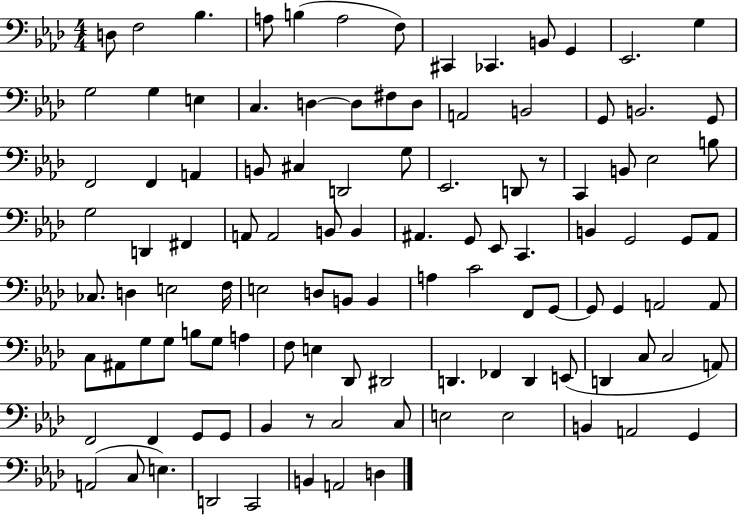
X:1
T:
M:4/4
L:1/8
K:Ab clef=bass
=D, F,4 B,3 | =A, (=B,2 =A,4 F,) | ^C,,2 _C,,3 =B,, G,,2 | E,,6 G,2 |
G,4 G,2 =E,2 | C,3 =D,2- =D, ^F, =D, | =A,,4 =B,,4 | G,, =B,,6 G,, |
F,,4 F,,2 =A,,2 | =B,, ^C,2 =D,,4 G, | E,,6 =D,, z | C,,2 =B,, E,4 =B, |
G,4 =D,,2 ^F,,2 | =A,, =A,,4 =B,, =B,,2 | ^A,,3 G,, E,, C,,3 | =B,,2 G,,4 G,, A,, |
_C,3/2 =D,2 =E,4 F,/2 | =E,4 =D, =B,, =B,,2 | =A,2 C4 F,, G,,- | G,, G,,2 =A,,4 =A,, |
C, ^A,, G, G, =B, G, =A,2 | F, =E,2 D,, ^D,,4 | =D,,3 _F,,2 =D,,2 (=E,, | =D,,2 C, C,4 =A,,) |
F,,4 F,,2 G,, G,, | B,,2 z C,4 C, | =E,4 =E,4 | =B,,2 =A,,4 G,,2 |
(=A,,4 C, =E,3) | =D,,4 C,,4 | =B,,2 =A,,4 =D,2 |]